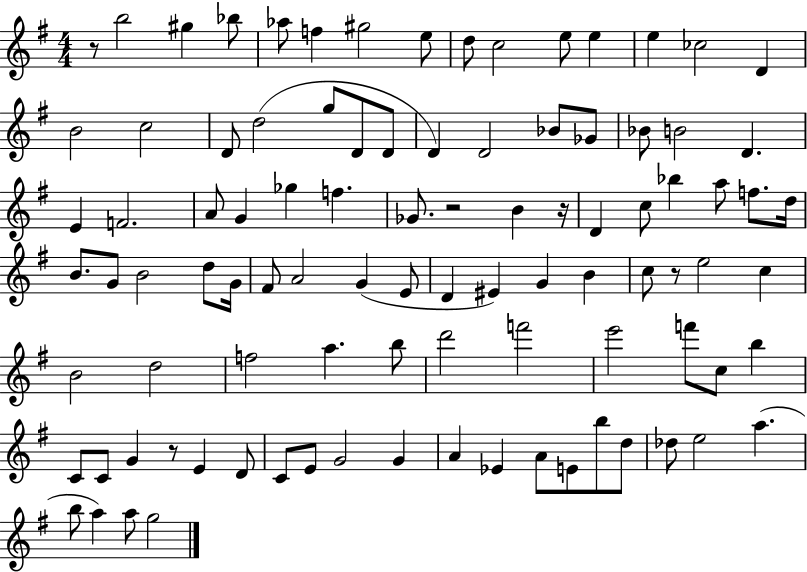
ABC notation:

X:1
T:
M:4/4
L:1/8
K:G
z b4 ^g2 _b | _a =f2 ^g4 e | d c4 e e2 | e2 _c4 D2 |
B4 c4 | D (d4 g D D | D2) D4 _B _G | _B =B4 D3 |
E2 =F6 | A G2 _g2 =f3 | _G3/2 z4 B2 z/2 | D2 c _b2 a =f3/2 d/2 |
B3/2 G B4 d G/2 | F A4 (G2 E | D2 ^E2) G2 B2 | c z e4 c2 |
B4 d4 | =f4 a3 b | d'4 =f'4 | e'4 =f' c b2 |
C C G2 z E2 D | C E G4 G2 | A2 _E2 A =E b d | _d e4 (a3 |
b a2) a g4 |]